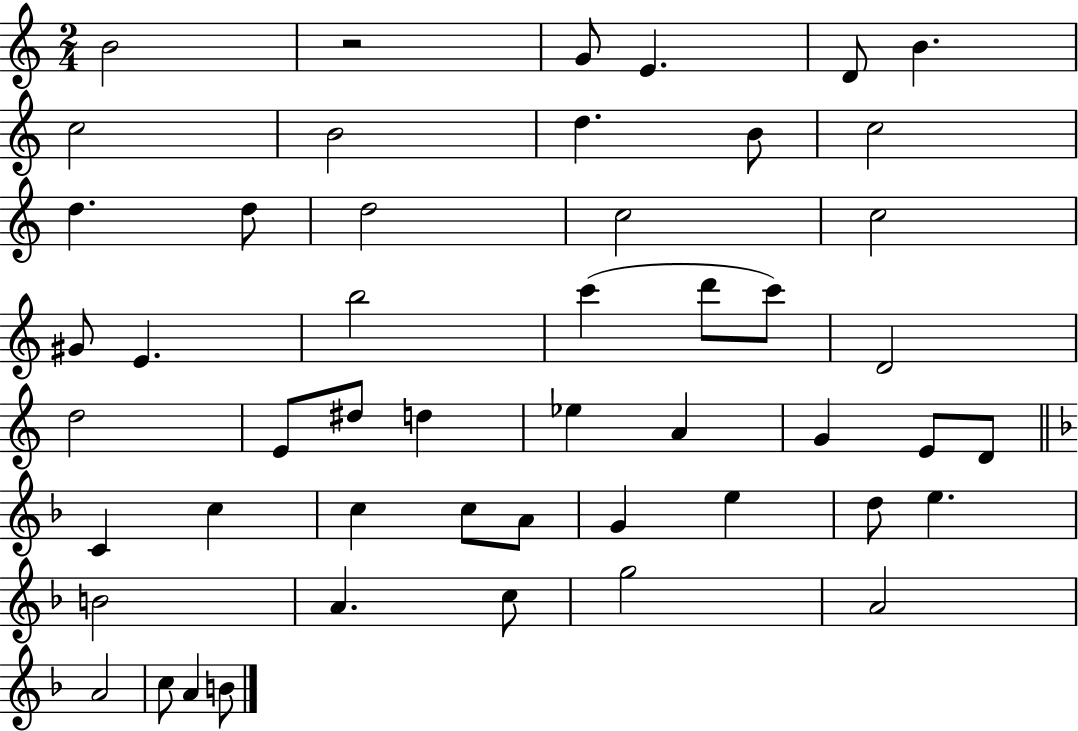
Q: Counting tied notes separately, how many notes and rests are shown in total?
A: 50